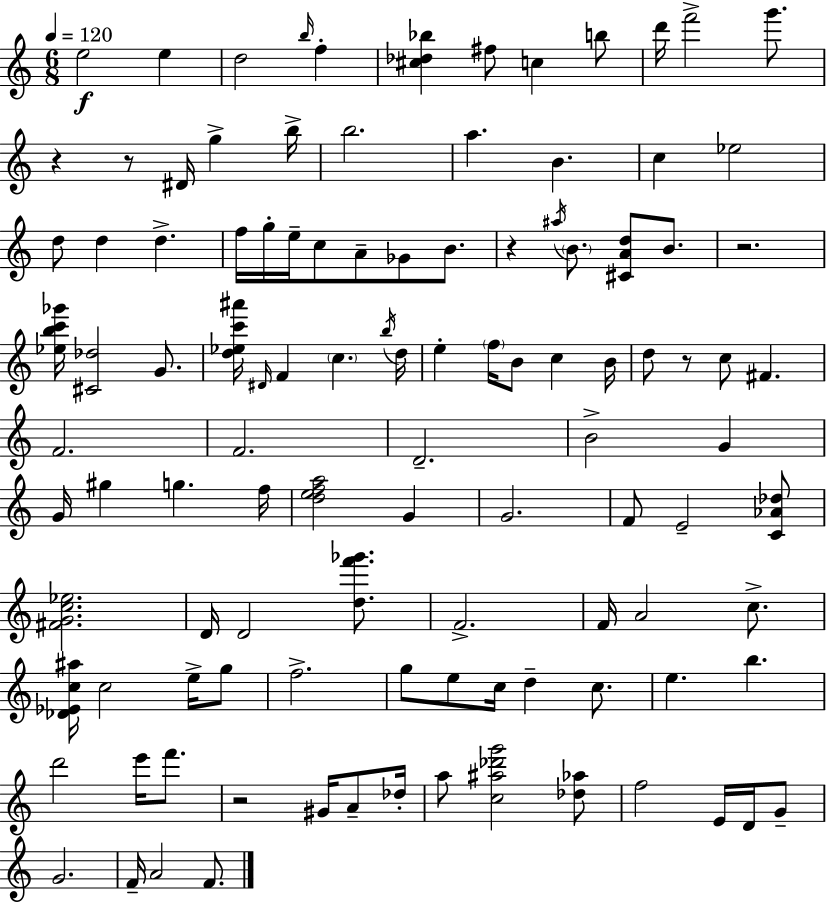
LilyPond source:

{
  \clef treble
  \numericTimeSignature
  \time 6/8
  \key a \minor
  \tempo 4 = 120
  e''2\f e''4 | d''2 \grace { b''16 } f''4-. | <cis'' des'' bes''>4 fis''8 c''4 b''8 | d'''16 f'''2-> g'''8. | \break r4 r8 dis'16 g''4-> b''16-> | b''2. | a''4. b'4. | c''4 ees''2 | \break d''8 d''4 d''4.-> | f''16 g''16-. e''16-- c''8 a'8-- ges'8 b'8. | r4 \acciaccatura { ais''16 } \parenthesize b'8. <cis' a' d''>8 b'8. | r2. | \break <ees'' b'' c''' ges'''>16 <cis' des''>2 g'8. | <d'' ees'' c''' ais'''>16 \grace { dis'16 } f'4 \parenthesize c''4. \acciaccatura { b''16 } d''16 | e''4-. \parenthesize f''16 b'8 c''4 b'16 | d''8 r8 c''8 fis'4. | \break f'2. | f'2. | d'2.-- | b'2-> g'4 | \break g'16 gis''4 g''4. f''16 | <d'' e'' f'' a''>2 g'4 | g'2. | f'8 e'2-- <c' aes' des''>8 | \break <fis' g' c'' ees''>2. | d'16 d'2 <d'' f''' ges'''>8. | f'2.-> | f'16 a'2 c''8.-> | \break <des' ees' c'' ais''>16 c''2 e''16-> g''8 | f''2.-> | g''8 e''8 c''16 d''4-- c''8. | e''4. b''4. | \break d'''2 e'''16 f'''8. | r2 gis'16 a'8-- des''16-. | a''8 <c'' ais'' des''' g'''>2 <des'' aes''>8 | f''2 e'16 d'16 g'8-- | \break g'2. | f'16-- a'2 f'8. | \bar "|."
}